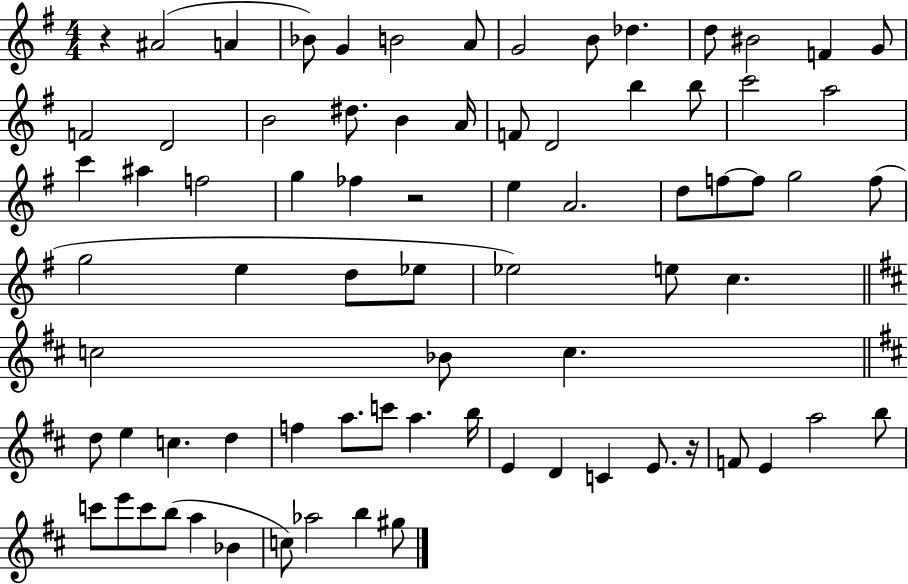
{
  \clef treble
  \numericTimeSignature
  \time 4/4
  \key g \major
  r4 ais'2( a'4 | bes'8) g'4 b'2 a'8 | g'2 b'8 des''4. | d''8 bis'2 f'4 g'8 | \break f'2 d'2 | b'2 dis''8. b'4 a'16 | f'8 d'2 b''4 b''8 | c'''2 a''2 | \break c'''4 ais''4 f''2 | g''4 fes''4 r2 | e''4 a'2. | d''8 f''8~ f''8 g''2 f''8( | \break g''2 e''4 d''8 ees''8 | ees''2) e''8 c''4. | \bar "||" \break \key d \major c''2 bes'8 c''4. | \bar "||" \break \key d \major d''8 e''4 c''4. d''4 | f''4 a''8. c'''8 a''4. b''16 | e'4 d'4 c'4 e'8. r16 | f'8 e'4 a''2 b''8 | \break c'''8 e'''8 c'''8 b''8( a''4 bes'4 | c''8) aes''2 b''4 gis''8 | \bar "|."
}